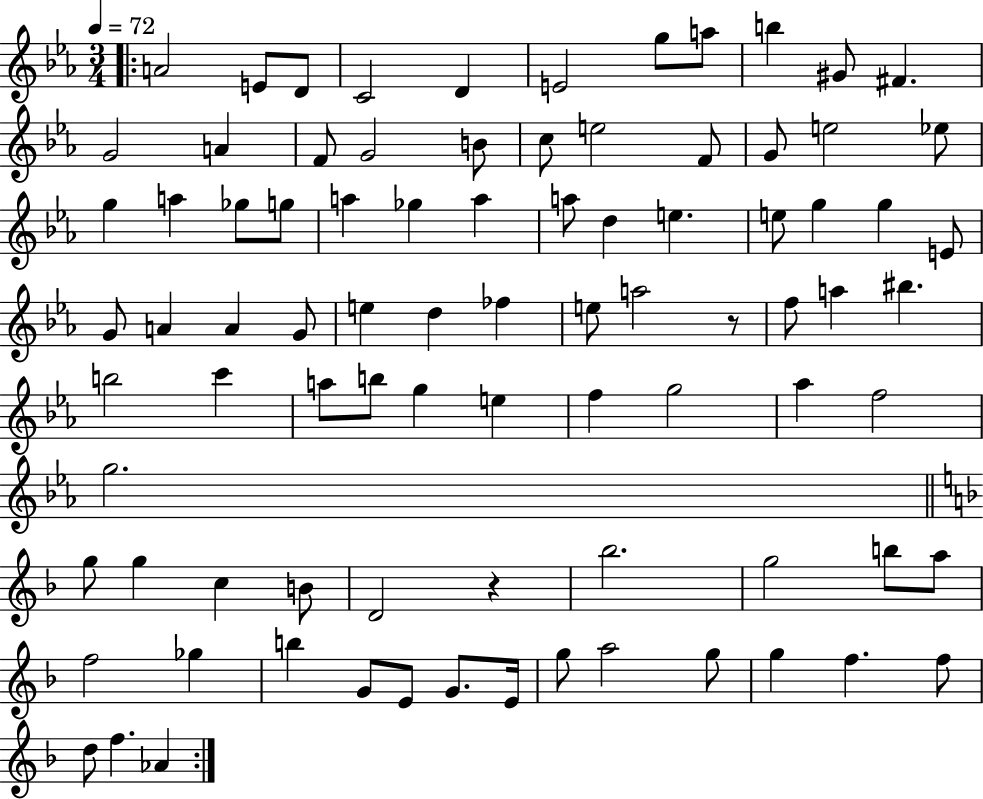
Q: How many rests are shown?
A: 2